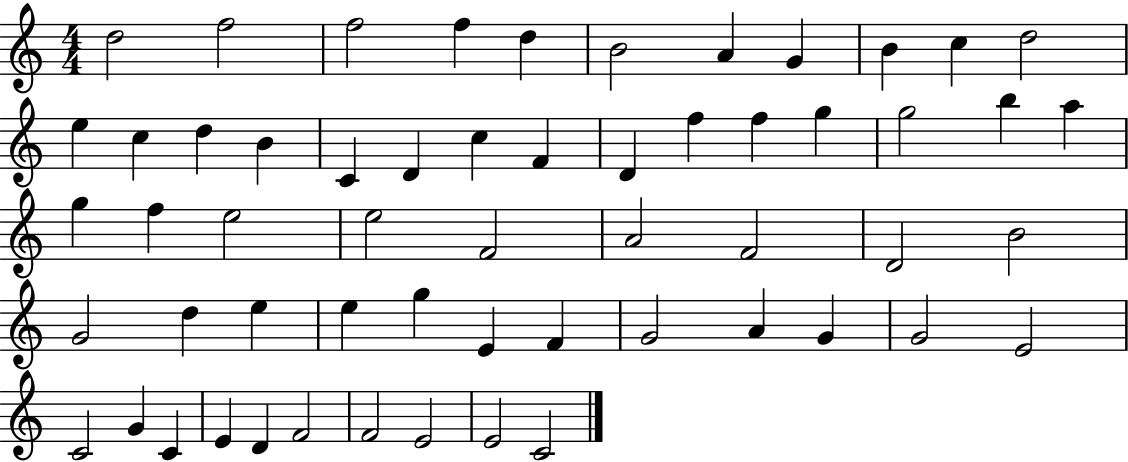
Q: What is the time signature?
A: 4/4